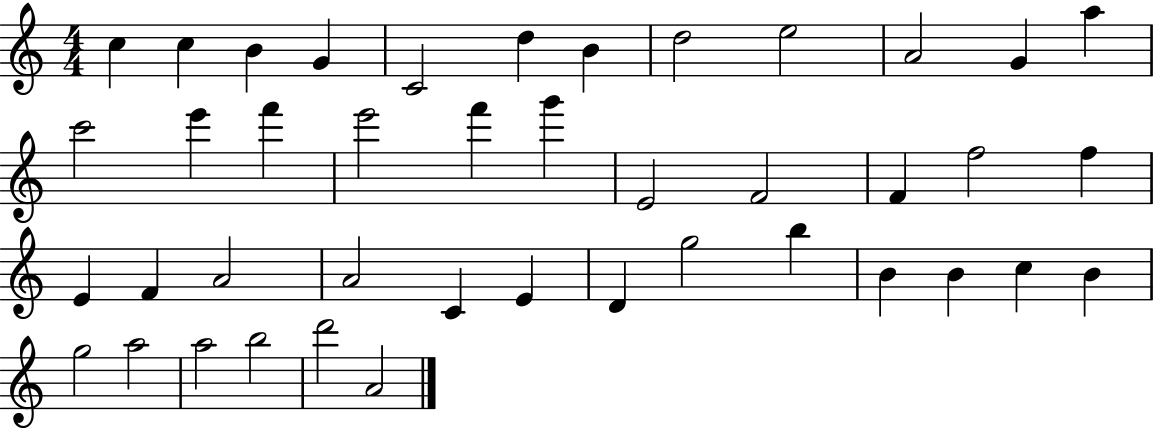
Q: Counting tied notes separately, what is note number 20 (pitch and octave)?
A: F4